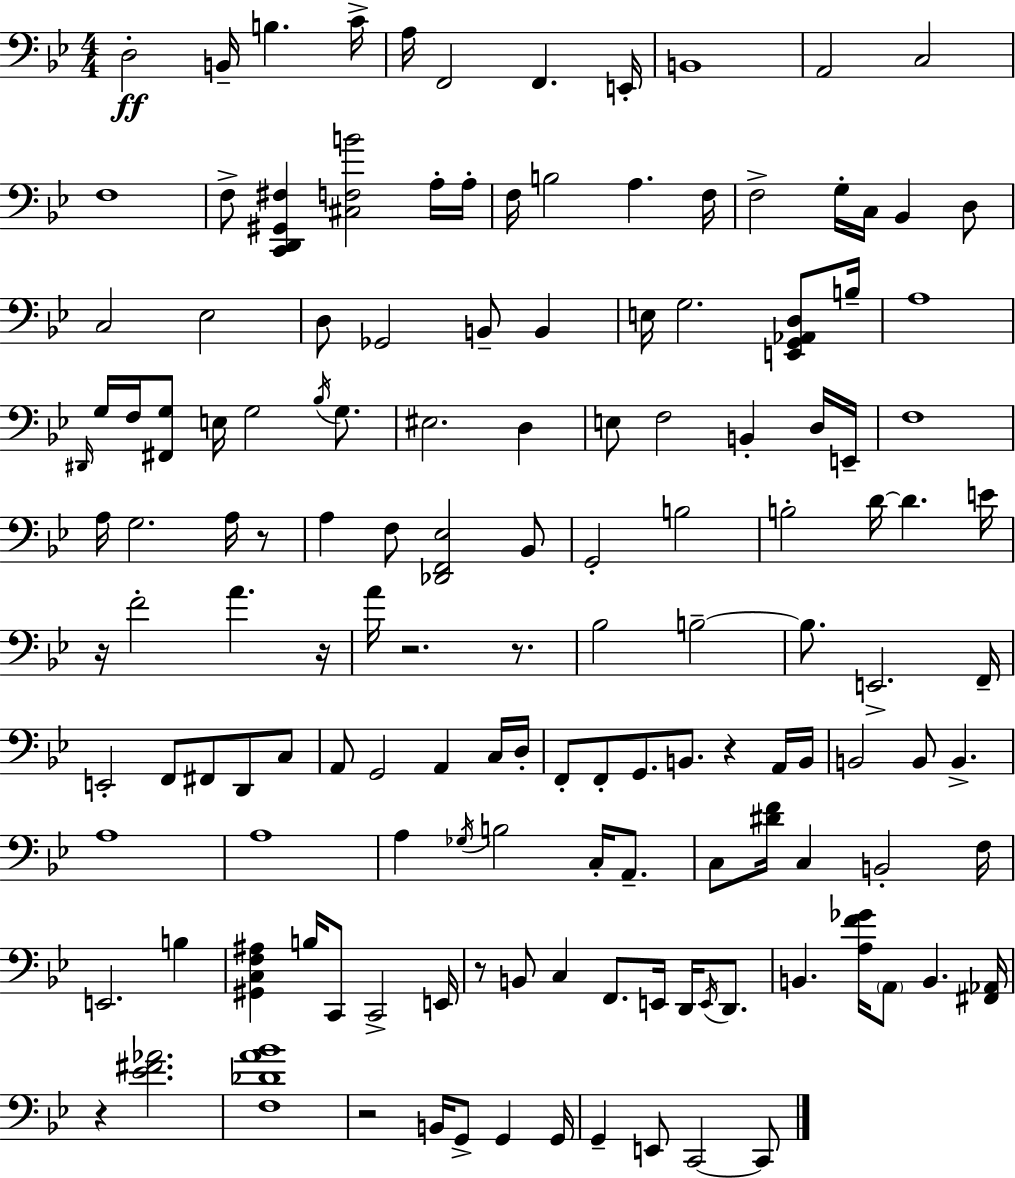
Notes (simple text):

D3/h B2/s B3/q. C4/s A3/s F2/h F2/q. E2/s B2/w A2/h C3/h F3/w F3/e [C2,D2,G#2,F#3]/q [C#3,F3,B4]/h A3/s A3/s F3/s B3/h A3/q. F3/s F3/h G3/s C3/s Bb2/q D3/e C3/h Eb3/h D3/e Gb2/h B2/e B2/q E3/s G3/h. [E2,G2,Ab2,D3]/e B3/s A3/w {D#2/s} G3/s F3/s [F#2,G3]/e E3/s G3/h {Bb3/s} G3/e. E#3/h. D3/q E3/e F3/h B2/q D3/s E2/s F3/w A3/s G3/h. A3/s R/e A3/q F3/e [Db2,F2,Eb3]/h Bb2/e G2/h B3/h B3/h D4/s D4/q. E4/s R/s F4/h A4/q. R/s A4/s R/h. R/e. Bb3/h B3/h B3/e. E2/h. F2/s E2/h F2/e F#2/e D2/e C3/e A2/e G2/h A2/q C3/s D3/s F2/e F2/e G2/e. B2/e. R/q A2/s B2/s B2/h B2/e B2/q. A3/w A3/w A3/q {Gb3/s} B3/h C3/s A2/e. C3/e [D#4,F4]/s C3/q B2/h F3/s E2/h. B3/q [G#2,C3,F3,A#3]/q B3/s C2/e C2/h E2/s R/e B2/e C3/q F2/e. E2/s D2/s {E2/s} D2/e. B2/q. [A3,F4,Gb4]/s A2/e B2/q. [F#2,Ab2]/s R/q [Eb4,F#4,Ab4]/h. [F3,Db4,A4,Bb4]/w R/h B2/s G2/e G2/q G2/s G2/q E2/e C2/h C2/e